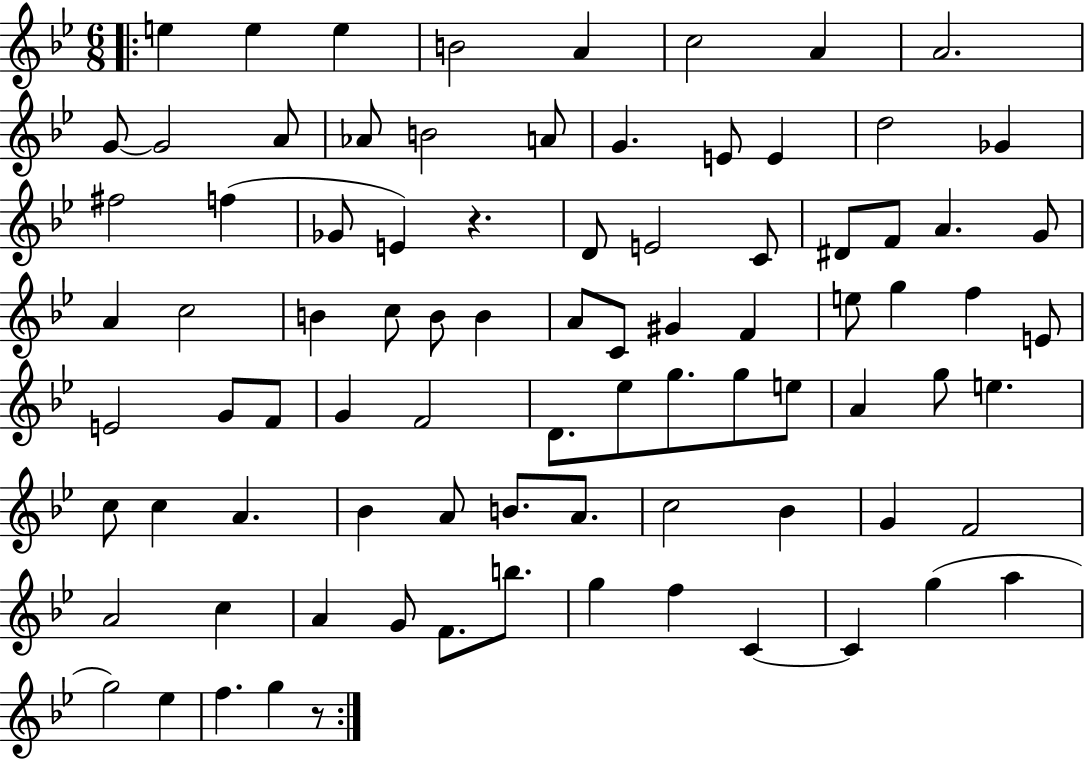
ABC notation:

X:1
T:
M:6/8
L:1/8
K:Bb
|: =e2 =e2 =e2 | =B4 A2 | c4 A2 | A6 |
G- G4 A | _A =B4 =A | G3 =E =E2 | d4 _G2 |
^f4 (=f2 | _G =E2) z3 | D =E4 C | ^D F A3 G |
A2 c4 | =B2 c =B =B2 | A C ^G2 F2 | =e g2 f2 =E |
=E4 G F | G2 F4 | D3/2 e g3/2 g =e | A2 g =e3 |
c c2 A3 | B2 A =B3/2 A3/2 | c4 B2 | G2 F4 |
A4 c2 | A2 G F3/2 =b3/2 | g2 f2 C2- | C2 (g2 a2 |
g4) e2 | f3 g2 z :|